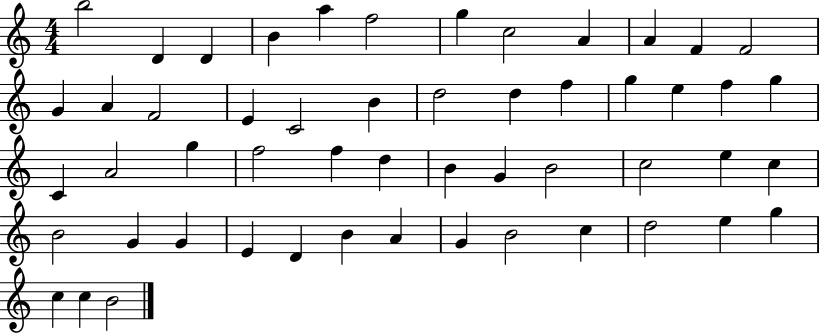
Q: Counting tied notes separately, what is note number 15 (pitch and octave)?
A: F4